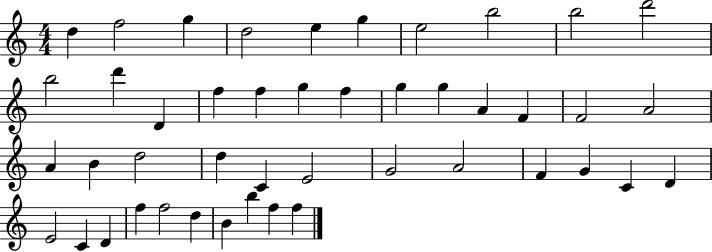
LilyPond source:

{
  \clef treble
  \numericTimeSignature
  \time 4/4
  \key c \major
  d''4 f''2 g''4 | d''2 e''4 g''4 | e''2 b''2 | b''2 d'''2 | \break b''2 d'''4 d'4 | f''4 f''4 g''4 f''4 | g''4 g''4 a'4 f'4 | f'2 a'2 | \break a'4 b'4 d''2 | d''4 c'4 e'2 | g'2 a'2 | f'4 g'4 c'4 d'4 | \break e'2 c'4 d'4 | f''4 f''2 d''4 | b'4 b''4 f''4 f''4 | \bar "|."
}